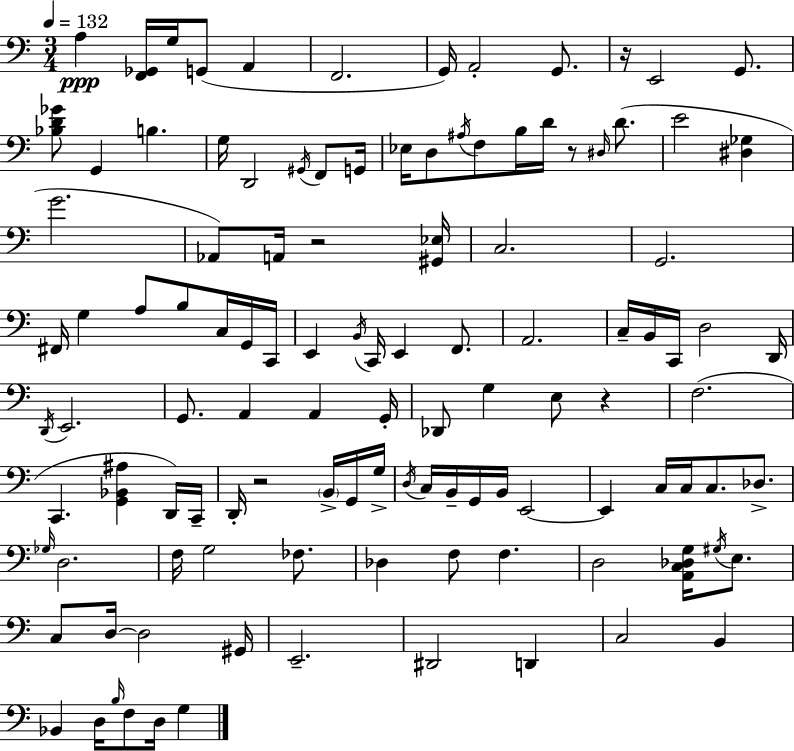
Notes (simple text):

A3/q [F2,Gb2]/s G3/s G2/e A2/q F2/h. G2/s A2/h G2/e. R/s E2/h G2/e. [Bb3,D4,Gb4]/e G2/q B3/q. G3/s D2/h {G#2/s} F2/e G2/s Eb3/s D3/e {A#3/s} F3/e B3/s D4/s R/e {D#3/s} D4/e. E4/h [D#3,Gb3]/q G4/h. Ab2/e A2/s R/h [G#2,Eb3]/s C3/h. G2/h. F#2/s G3/q A3/e B3/e C3/s G2/s C2/s E2/q {B2/s} C2/s E2/q F2/e. A2/h. C3/s B2/s C2/s D3/h D2/s {D2/s} E2/h. G2/e. A2/q A2/q G2/s Db2/e G3/q E3/e R/q F3/h. C2/q. [G2,Bb2,A#3]/q D2/s C2/s D2/s R/h B2/s G2/s G3/s {D3/s} C3/s B2/s G2/s B2/s E2/h E2/q C3/s C3/s C3/e. Db3/e. {Gb3/s} D3/h. F3/s G3/h Fb3/e. Db3/q F3/e F3/q. D3/h [A2,C3,Db3,G3]/s {G#3/s} E3/e. C3/e D3/s D3/h G#2/s E2/h. D#2/h D2/q C3/h B2/q Bb2/q D3/s {B3/s} F3/e D3/s G3/q